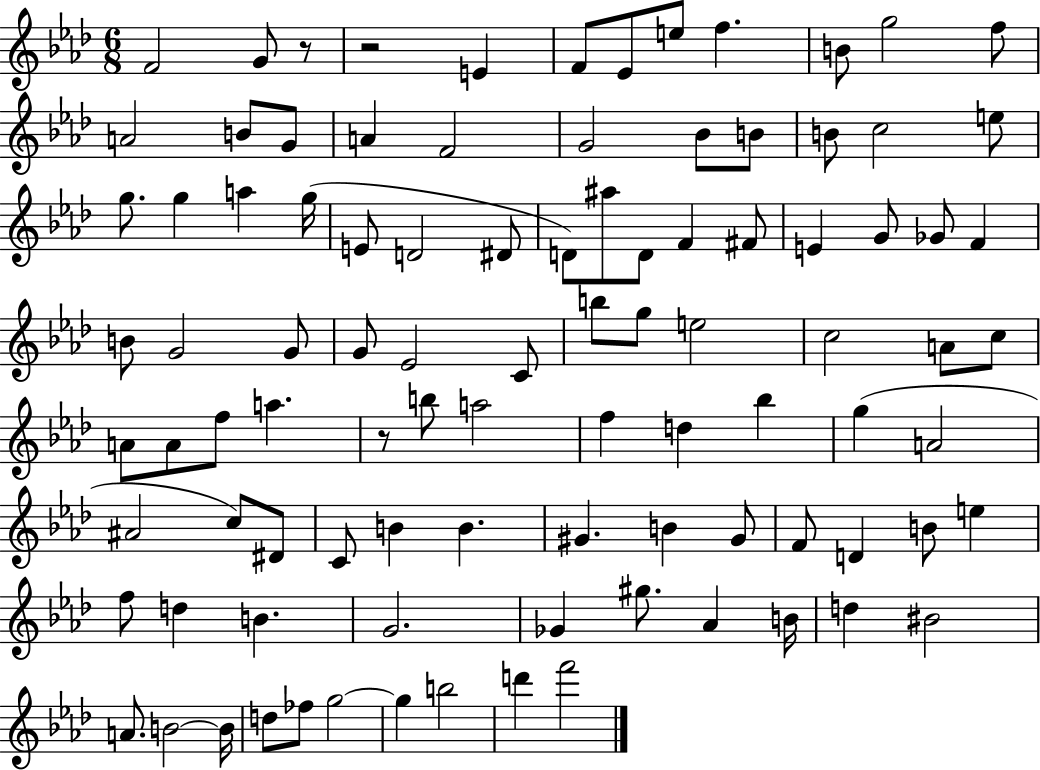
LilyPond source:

{
  \clef treble
  \numericTimeSignature
  \time 6/8
  \key aes \major
  f'2 g'8 r8 | r2 e'4 | f'8 ees'8 e''8 f''4. | b'8 g''2 f''8 | \break a'2 b'8 g'8 | a'4 f'2 | g'2 bes'8 b'8 | b'8 c''2 e''8 | \break g''8. g''4 a''4 g''16( | e'8 d'2 dis'8 | d'8) ais''8 d'8 f'4 fis'8 | e'4 g'8 ges'8 f'4 | \break b'8 g'2 g'8 | g'8 ees'2 c'8 | b''8 g''8 e''2 | c''2 a'8 c''8 | \break a'8 a'8 f''8 a''4. | r8 b''8 a''2 | f''4 d''4 bes''4 | g''4( a'2 | \break ais'2 c''8) dis'8 | c'8 b'4 b'4. | gis'4. b'4 gis'8 | f'8 d'4 b'8 e''4 | \break f''8 d''4 b'4. | g'2. | ges'4 gis''8. aes'4 b'16 | d''4 bis'2 | \break a'8. b'2~ b'16 | d''8 fes''8 g''2~ | g''4 b''2 | d'''4 f'''2 | \break \bar "|."
}